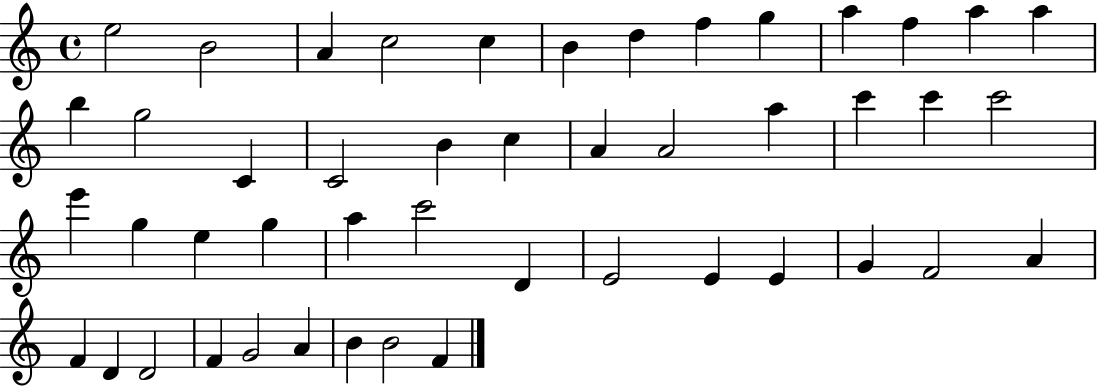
E5/h B4/h A4/q C5/h C5/q B4/q D5/q F5/q G5/q A5/q F5/q A5/q A5/q B5/q G5/h C4/q C4/h B4/q C5/q A4/q A4/h A5/q C6/q C6/q C6/h E6/q G5/q E5/q G5/q A5/q C6/h D4/q E4/h E4/q E4/q G4/q F4/h A4/q F4/q D4/q D4/h F4/q G4/h A4/q B4/q B4/h F4/q